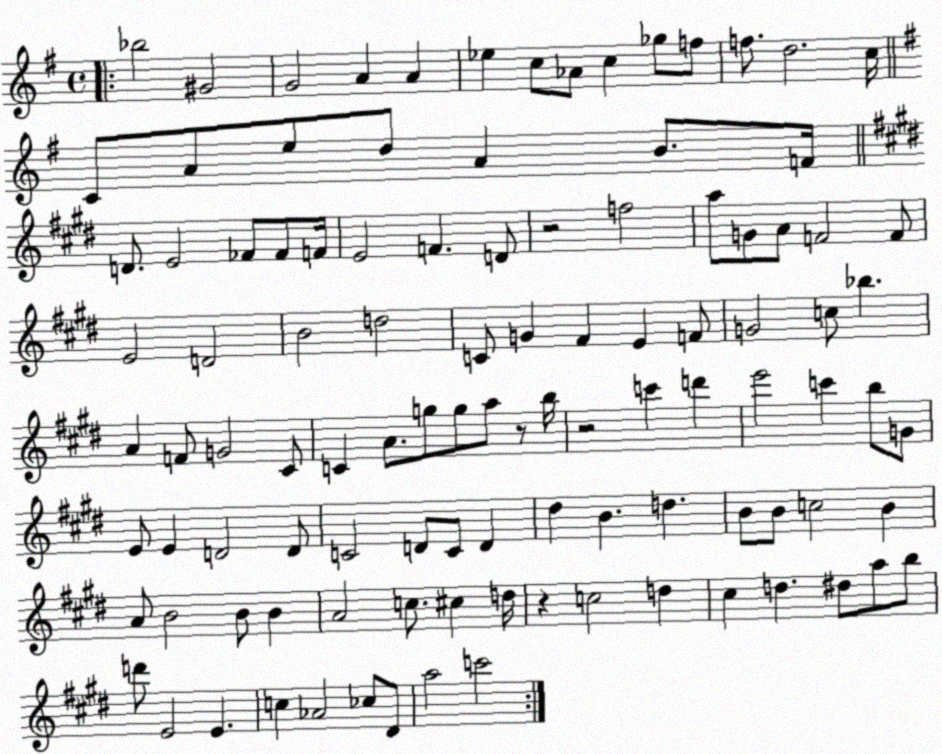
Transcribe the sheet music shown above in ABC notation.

X:1
T:
M:C
L:1/8
K:G
|: _b4 ^G4 | G4 A2 A2 | _e2 c _A c2 _g =f | =f3/2 d6 c/2 ||
K:Em
C A e d A2 B3/2 =F/2 ||
K:E
=D3/2 E4 _F _F =F/2 | E4 =F3 =D | z4 =f4 | a =G A =F4 =F |
E4 =D4 | B4 =d4 | =C =G2 F2 E2 =F | =G4 =c _b3 |
A2 =F =G4 C | =C2 A3/2 =g =g a z b/2 | z4 =c'2 =d'2 | e'4 =c'2 b =G |
E E2 =D4 =D | =C4 =D =C =D2 | d2 B3 =d3 | B B =c4 B2 |
A B4 B B2 | A4 =c3/2 ^c2 =d/2 | z2 =c4 =d2 | c2 =d3 ^d a b |
=d' E4 E3 | =c2 _A4 _c D | a4 =c'4 :|